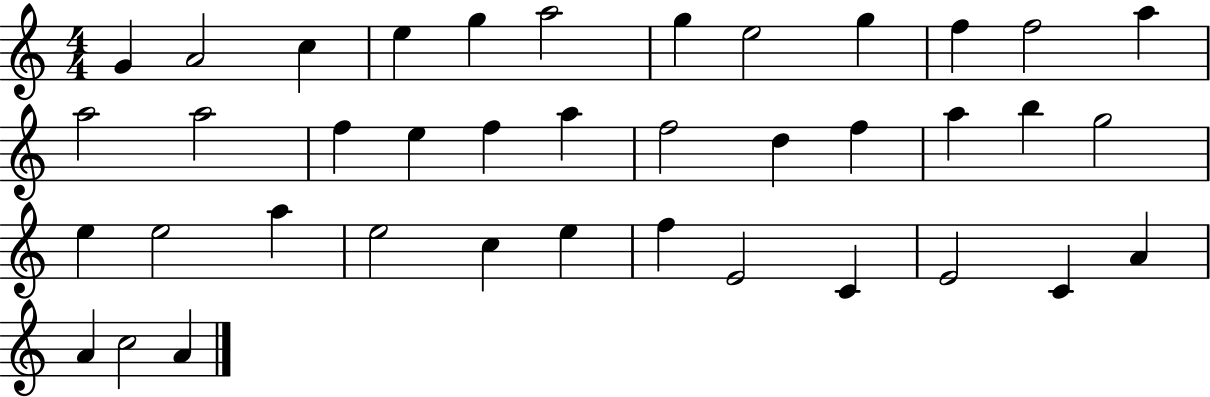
X:1
T:
M:4/4
L:1/8
K:C
G2 A4 c2 | e2 g2 a4 | g2 e4 g2 | f2 f4 a2 |
a4 a4 | f2 e2 f2 a2 | f4 d2 f2 | a2 b2 g4 |
e2 e4 a2 | e4 c2 e2 | f2 E4 C2 | E4 C2 A2 |
A2 c4 A2 |]